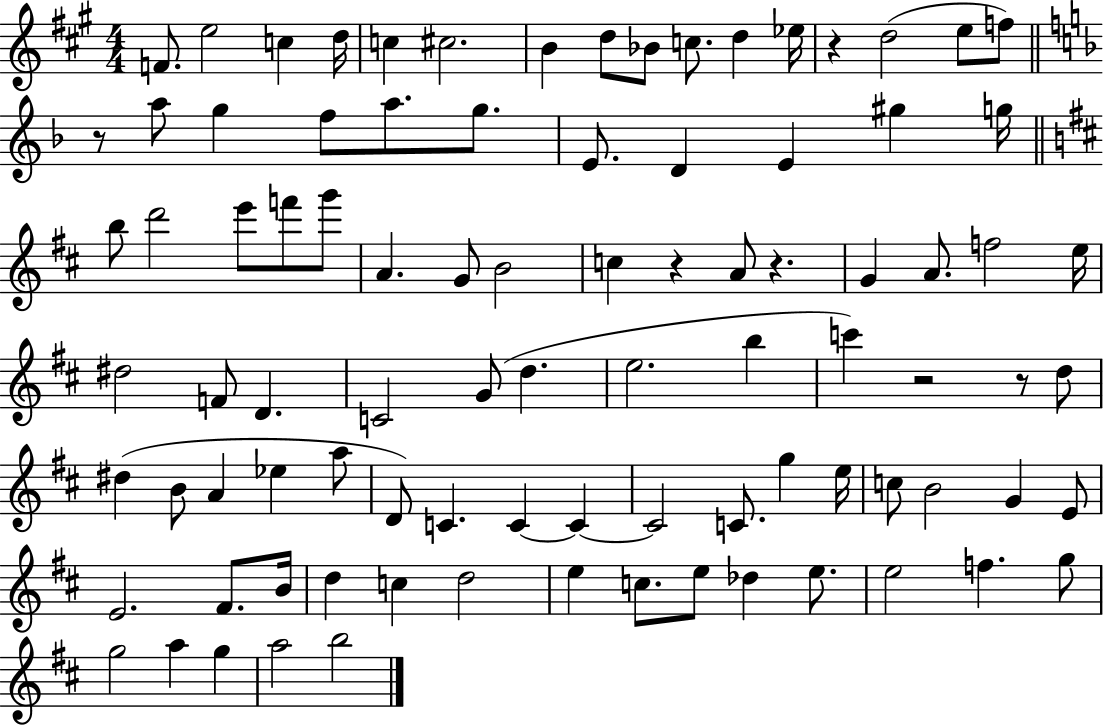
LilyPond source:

{
  \clef treble
  \numericTimeSignature
  \time 4/4
  \key a \major
  f'8. e''2 c''4 d''16 | c''4 cis''2. | b'4 d''8 bes'8 c''8. d''4 ees''16 | r4 d''2( e''8 f''8) | \break \bar "||" \break \key f \major r8 a''8 g''4 f''8 a''8. g''8. | e'8. d'4 e'4 gis''4 g''16 | \bar "||" \break \key b \minor b''8 d'''2 e'''8 f'''8 g'''8 | a'4. g'8 b'2 | c''4 r4 a'8 r4. | g'4 a'8. f''2 e''16 | \break dis''2 f'8 d'4. | c'2 g'8( d''4. | e''2. b''4 | c'''4) r2 r8 d''8 | \break dis''4( b'8 a'4 ees''4 a''8 | d'8) c'4. c'4~ c'4~ | c'2 c'8. g''4 e''16 | c''8 b'2 g'4 e'8 | \break e'2. fis'8. b'16 | d''4 c''4 d''2 | e''4 c''8. e''8 des''4 e''8. | e''2 f''4. g''8 | \break g''2 a''4 g''4 | a''2 b''2 | \bar "|."
}